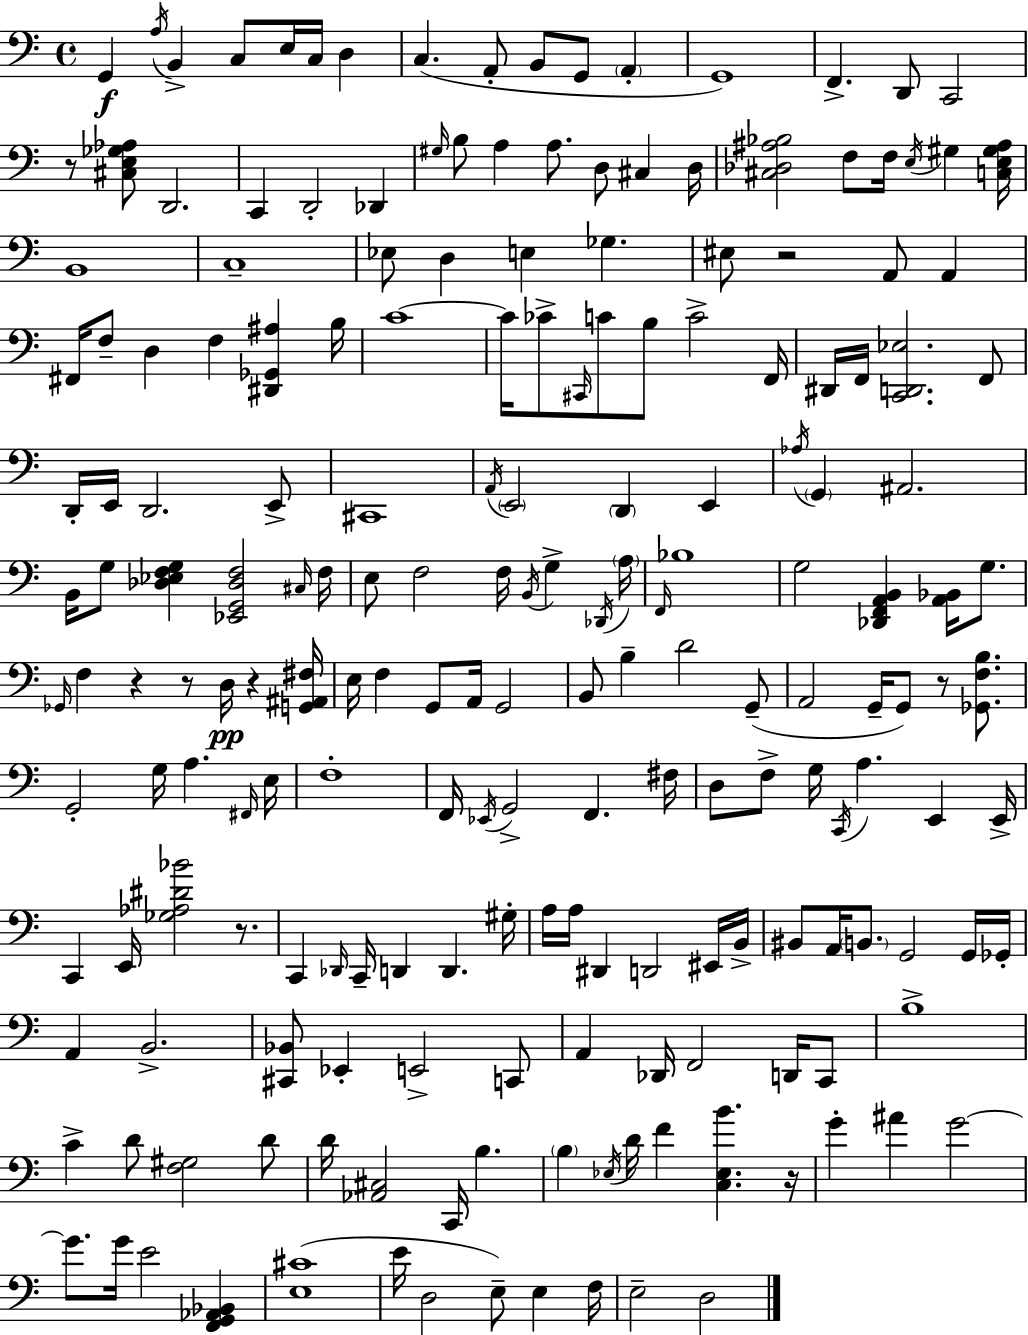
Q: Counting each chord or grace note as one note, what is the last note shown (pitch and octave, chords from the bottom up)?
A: D3